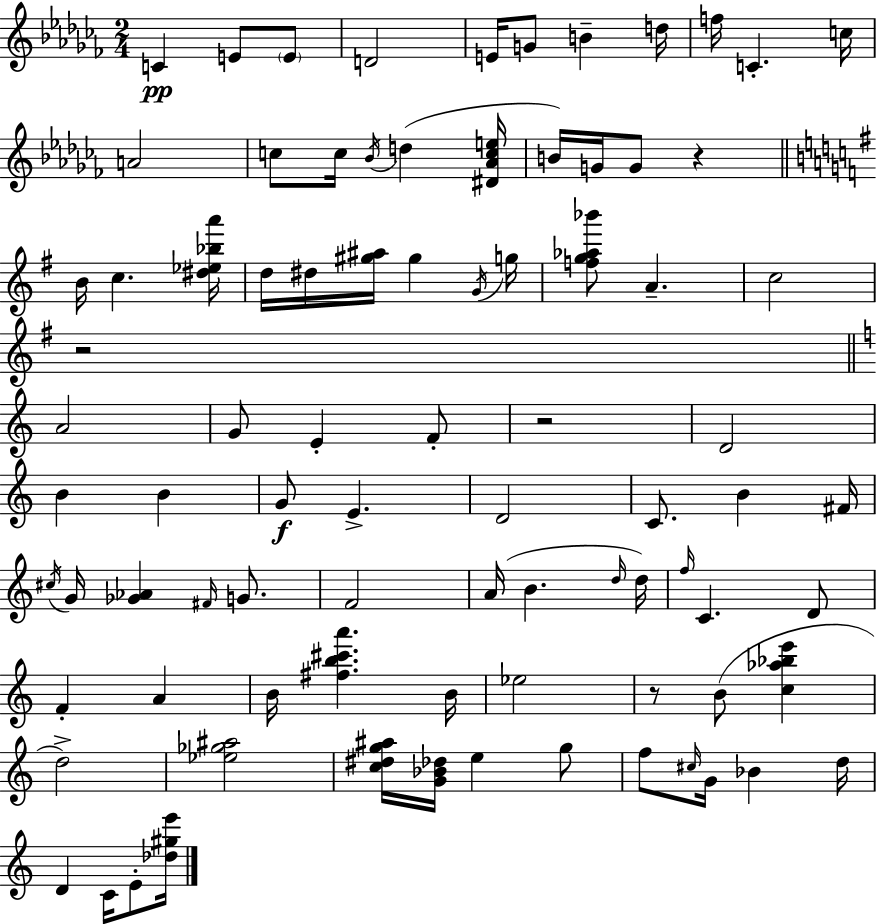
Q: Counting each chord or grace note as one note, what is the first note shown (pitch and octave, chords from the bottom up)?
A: C4